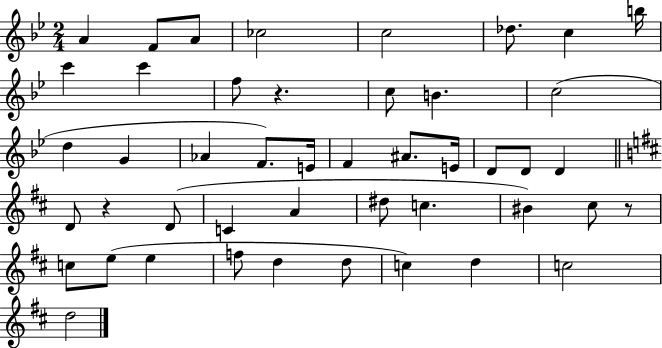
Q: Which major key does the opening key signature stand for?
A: Bb major